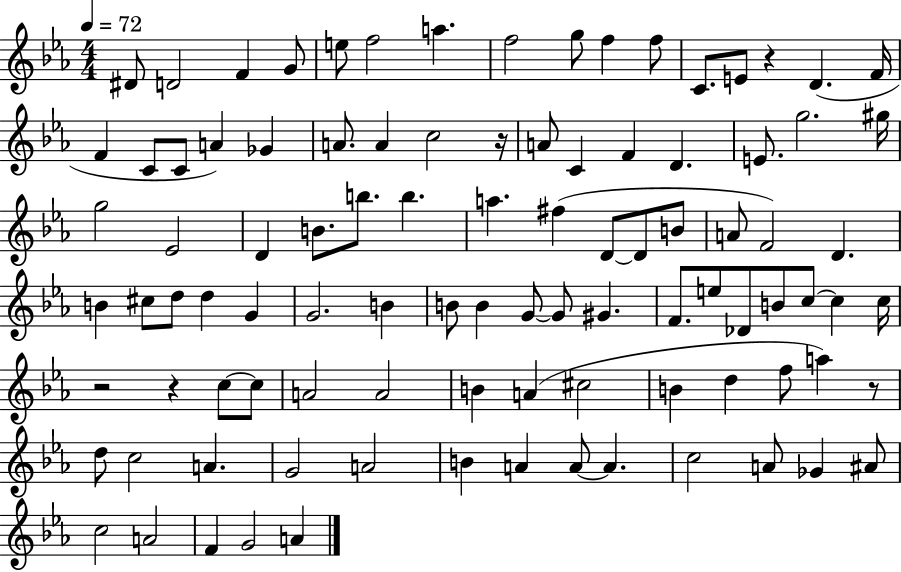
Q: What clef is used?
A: treble